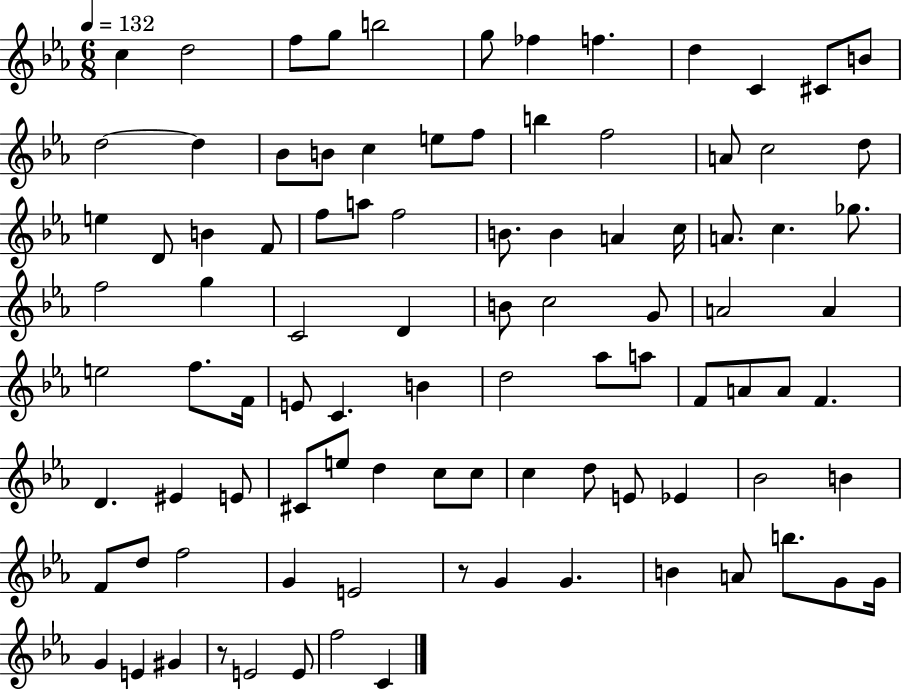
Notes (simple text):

C5/q D5/h F5/e G5/e B5/h G5/e Fb5/q F5/q. D5/q C4/q C#4/e B4/e D5/h D5/q Bb4/e B4/e C5/q E5/e F5/e B5/q F5/h A4/e C5/h D5/e E5/q D4/e B4/q F4/e F5/e A5/e F5/h B4/e. B4/q A4/q C5/s A4/e. C5/q. Gb5/e. F5/h G5/q C4/h D4/q B4/e C5/h G4/e A4/h A4/q E5/h F5/e. F4/s E4/e C4/q. B4/q D5/h Ab5/e A5/e F4/e A4/e A4/e F4/q. D4/q. E#4/q E4/e C#4/e E5/e D5/q C5/e C5/e C5/q D5/e E4/e Eb4/q Bb4/h B4/q F4/e D5/e F5/h G4/q E4/h R/e G4/q G4/q. B4/q A4/e B5/e. G4/e G4/s G4/q E4/q G#4/q R/e E4/h E4/e F5/h C4/q